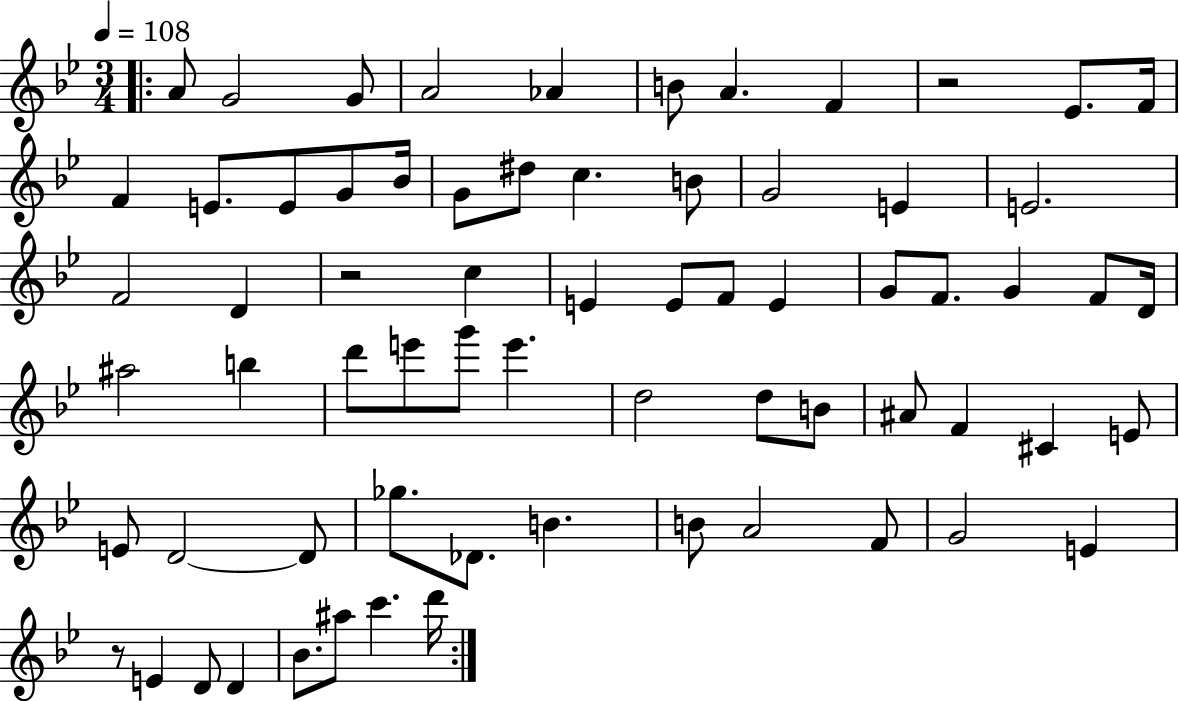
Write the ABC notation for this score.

X:1
T:
M:3/4
L:1/8
Q:1/4=108
K:Bb
|: A G4 G | A4 _A2 | =B A3 F2 | z4 E3/2 F/2 |
F2 =E3/2 =E G B/2 | G ^d c3 =B | G4 =E2 | =E6 |
F4 D2 | z4 c2 | =E2 =E F =E2 | G F3/2 G2 F D/2 |
^a4 =b2 | d' =e' g' =e'3 | d4 d =B | ^A F2 ^C2 =E |
=E D4- D | _g3/2 _D3/2 =B3 | =B A4 F | G4 =E2 |
z =E2 D D2 | B3/2 ^a c'3 d'/2 :|